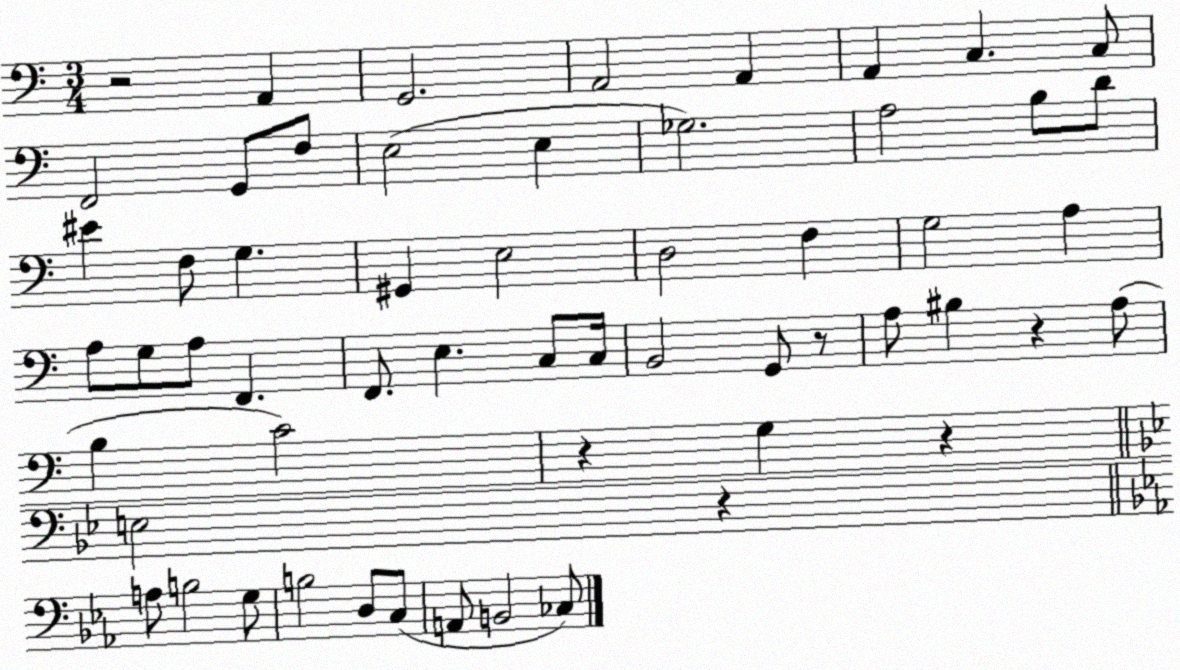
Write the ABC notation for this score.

X:1
T:
M:3/4
L:1/8
K:C clef=bass
z4 A,,2 | G,,6 | A,,4 A,,2 | A,,2 C,3 C, |
F,,4 G,, F, | (E,4 E,2 | _G,6) | A,4 B, D |
^E2 F, G,3 | ^G,,2 E,4 | D,4 F,2 | G,4 A,2 |
A, G, A, F,,3 | F,,3/2 E,3 C, C,/2 | B,,4 G,, z | A, ^B,2 z2 (A, |
B,2 C4) | z2 G,2 z2 ||
K:Bb clef=bass
=E,4 z2 ||
K:Cm clef=bass
=A, =B,4 G, | =B,4 D, (C, | =A,, =B,,4 _C,) |]